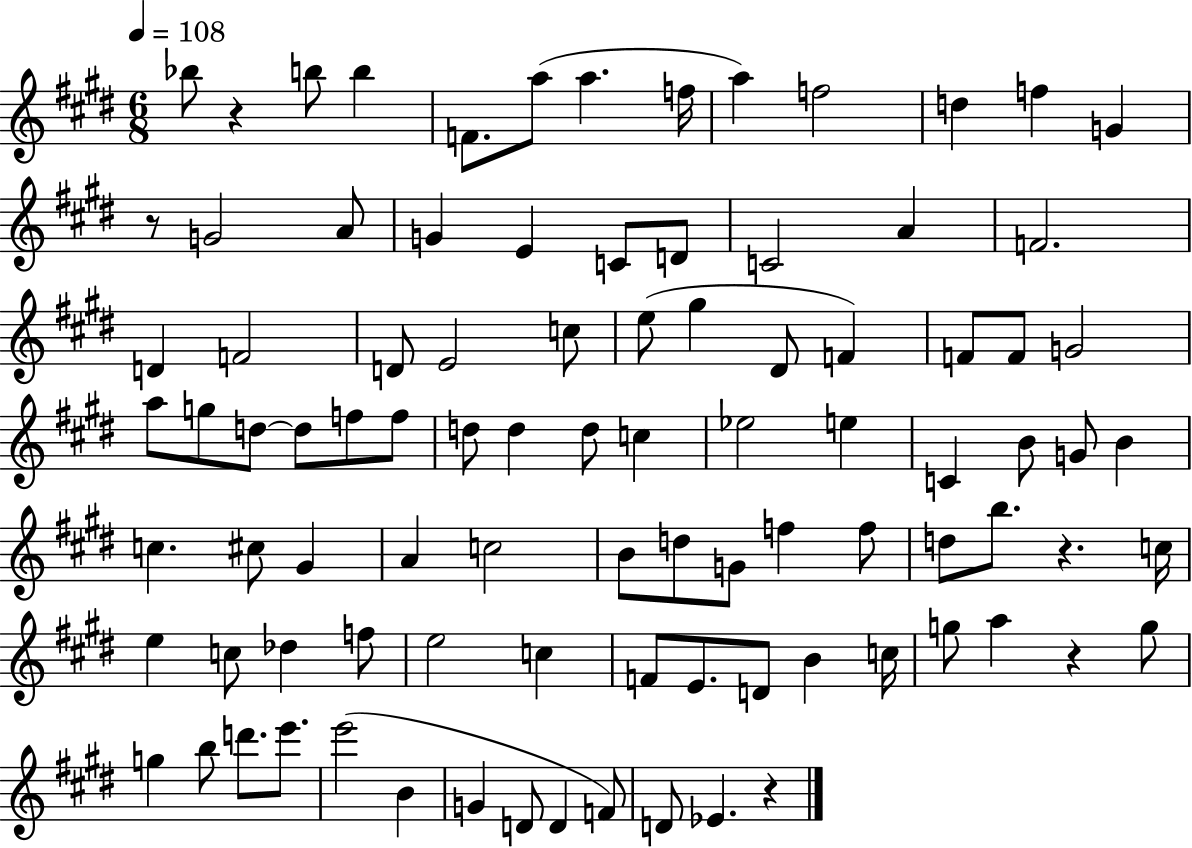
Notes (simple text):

Bb5/e R/q B5/e B5/q F4/e. A5/e A5/q. F5/s A5/q F5/h D5/q F5/q G4/q R/e G4/h A4/e G4/q E4/q C4/e D4/e C4/h A4/q F4/h. D4/q F4/h D4/e E4/h C5/e E5/e G#5/q D#4/e F4/q F4/e F4/e G4/h A5/e G5/e D5/e D5/e F5/e F5/e D5/e D5/q D5/e C5/q Eb5/h E5/q C4/q B4/e G4/e B4/q C5/q. C#5/e G#4/q A4/q C5/h B4/e D5/e G4/e F5/q F5/e D5/e B5/e. R/q. C5/s E5/q C5/e Db5/q F5/e E5/h C5/q F4/e E4/e. D4/e B4/q C5/s G5/e A5/q R/q G5/e G5/q B5/e D6/e. E6/e. E6/h B4/q G4/q D4/e D4/q F4/e D4/e Eb4/q. R/q